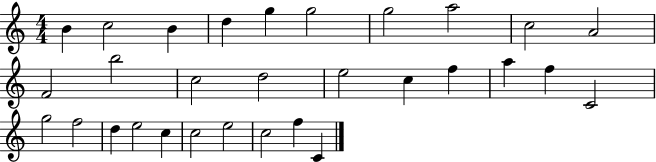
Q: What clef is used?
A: treble